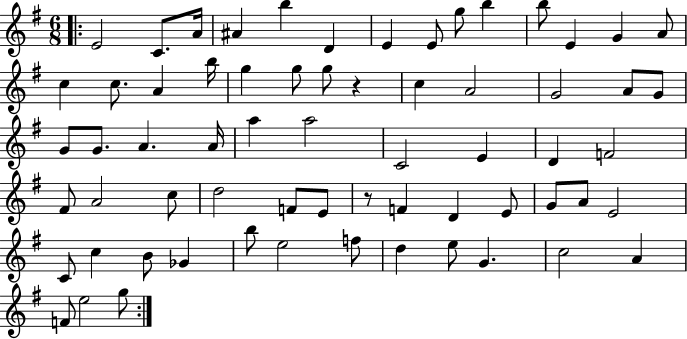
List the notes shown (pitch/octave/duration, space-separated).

E4/h C4/e. A4/s A#4/q B5/q D4/q E4/q E4/e G5/e B5/q B5/e E4/q G4/q A4/e C5/q C5/e. A4/q B5/s G5/q G5/e G5/e R/q C5/q A4/h G4/h A4/e G4/e G4/e G4/e. A4/q. A4/s A5/q A5/h C4/h E4/q D4/q F4/h F#4/e A4/h C5/e D5/h F4/e E4/e R/e F4/q D4/q E4/e G4/e A4/e E4/h C4/e C5/q B4/e Gb4/q B5/e E5/h F5/e D5/q E5/e G4/q. C5/h A4/q F4/e E5/h G5/e